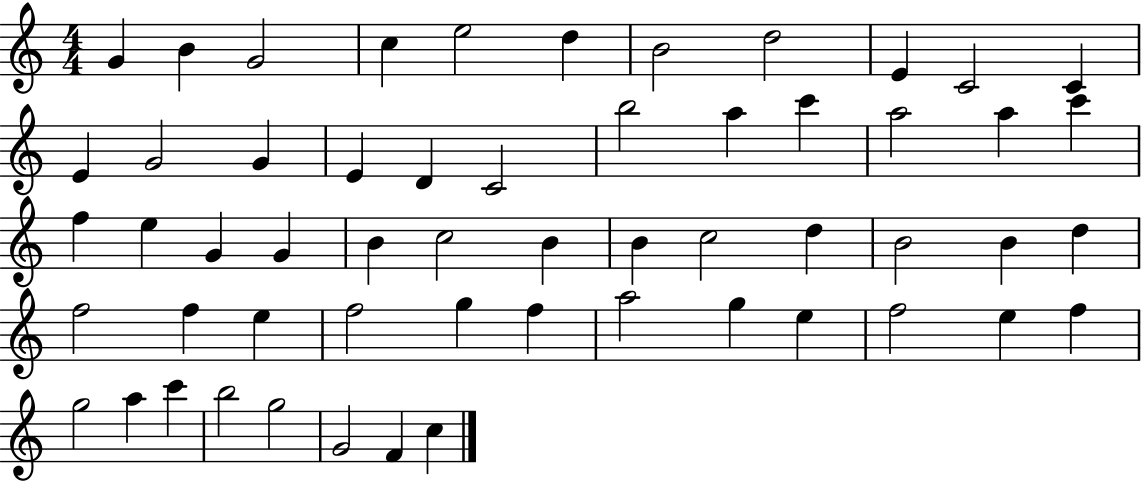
G4/q B4/q G4/h C5/q E5/h D5/q B4/h D5/h E4/q C4/h C4/q E4/q G4/h G4/q E4/q D4/q C4/h B5/h A5/q C6/q A5/h A5/q C6/q F5/q E5/q G4/q G4/q B4/q C5/h B4/q B4/q C5/h D5/q B4/h B4/q D5/q F5/h F5/q E5/q F5/h G5/q F5/q A5/h G5/q E5/q F5/h E5/q F5/q G5/h A5/q C6/q B5/h G5/h G4/h F4/q C5/q